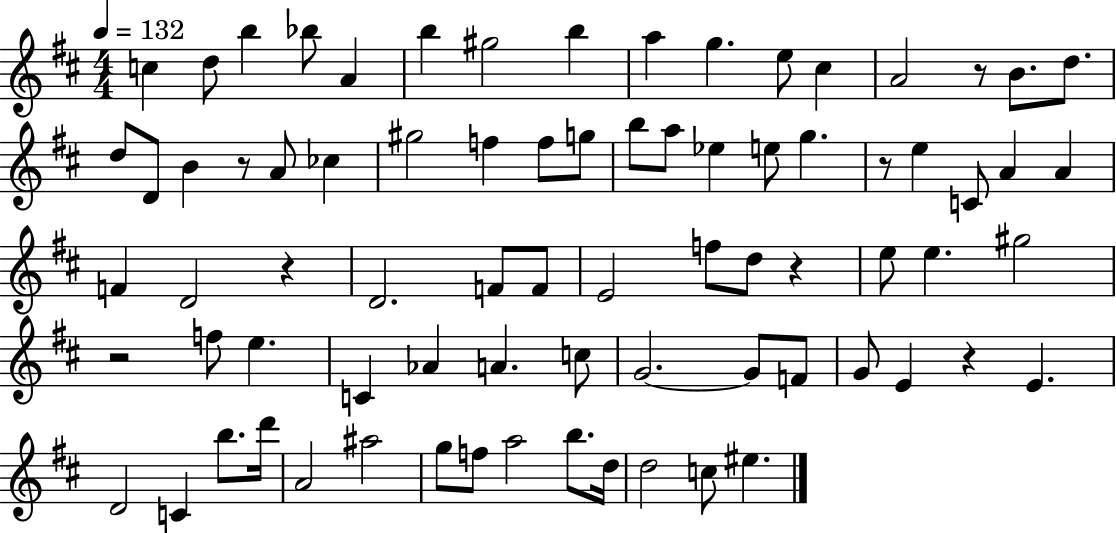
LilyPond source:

{
  \clef treble
  \numericTimeSignature
  \time 4/4
  \key d \major
  \tempo 4 = 132
  c''4 d''8 b''4 bes''8 a'4 | b''4 gis''2 b''4 | a''4 g''4. e''8 cis''4 | a'2 r8 b'8. d''8. | \break d''8 d'8 b'4 r8 a'8 ces''4 | gis''2 f''4 f''8 g''8 | b''8 a''8 ees''4 e''8 g''4. | r8 e''4 c'8 a'4 a'4 | \break f'4 d'2 r4 | d'2. f'8 f'8 | e'2 f''8 d''8 r4 | e''8 e''4. gis''2 | \break r2 f''8 e''4. | c'4 aes'4 a'4. c''8 | g'2.~ g'8 f'8 | g'8 e'4 r4 e'4. | \break d'2 c'4 b''8. d'''16 | a'2 ais''2 | g''8 f''8 a''2 b''8. d''16 | d''2 c''8 eis''4. | \break \bar "|."
}